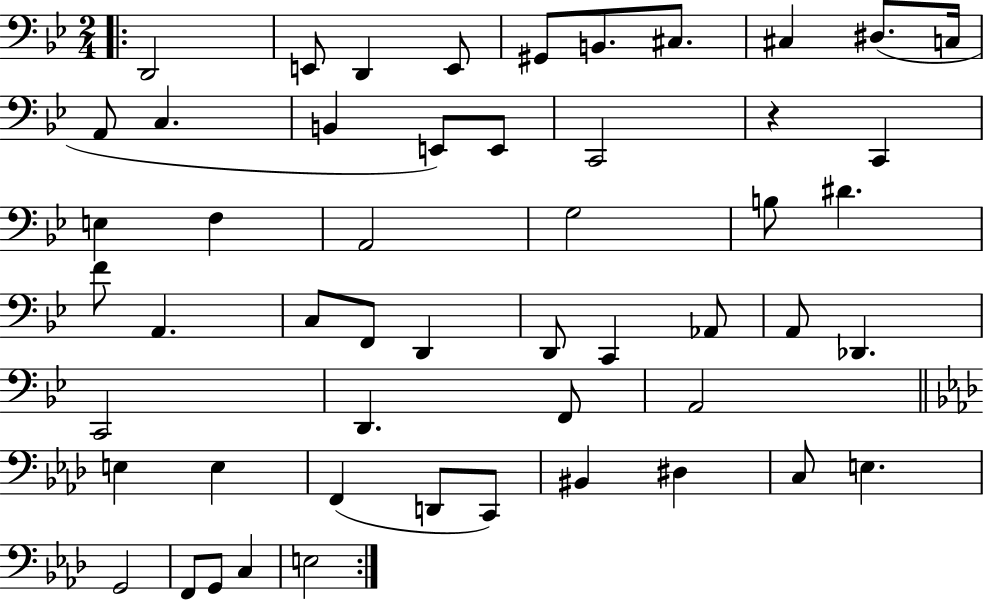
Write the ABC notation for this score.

X:1
T:
M:2/4
L:1/8
K:Bb clef=bass
|: D,,4 | =E,, D,,2 =E,, | ^G,, =B,,3/2 ^C,3/2 | ^C,2 (^D,3/2 =C,/2 |
A,, C,3 | =B,,2 =E,,) =E,, | C,,4 | z2 C,,2 |
=E,2 F,2 | A,,4 | G,4 | =B, ^D3 |
F A,,3 | C, F,, D,,2 | D,, C,,2 _A,, | A,, _D,,3 |
C,,4 | D,,3 F,, | A,,4 ||
K:Fm clef=bass
=E,2 =E,2 | (F,,2 =D,, C,,) | ^B,,2 ^D,2 | C, =E,3 |
G,,4 | F,, G,, C,2 | =E,4 :|